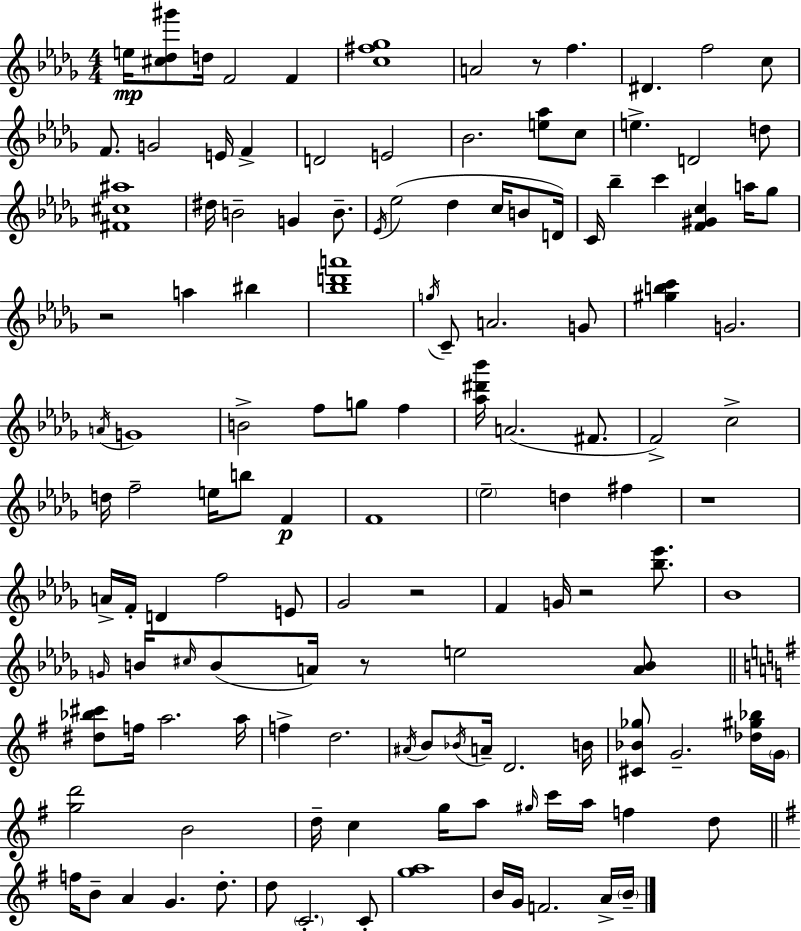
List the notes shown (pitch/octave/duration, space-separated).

E5/s [C#5,Db5,G#6]/e D5/s F4/h F4/q [C5,F#5,Gb5]/w A4/h R/e F5/q. D#4/q. F5/h C5/e F4/e. G4/h E4/s F4/q D4/h E4/h Bb4/h. [E5,Ab5]/e C5/e E5/q. D4/h D5/e [F#4,C#5,A#5]/w D#5/s B4/h G4/q B4/e. {Eb4/s} Eb5/h Db5/q C5/s B4/e D4/s C4/s Bb5/q C6/q [F4,G#4,C5]/q A5/s Gb5/e R/h A5/q B#5/q [Bb5,D6,A6]/w {G5/s} C4/e A4/h. G4/e [G#5,B5,C6]/q G4/h. {A4/s} G4/w B4/h F5/e G5/e F5/q [Ab5,D#6,Bb6]/s A4/h. F#4/e. F4/h C5/h D5/s F5/h E5/s B5/e F4/q F4/w Eb5/h D5/q F#5/q R/w A4/s F4/s D4/q F5/h E4/e Gb4/h R/h F4/q G4/s R/h [Bb5,Eb6]/e. Bb4/w {G4/s} B4/s {C#5/s} B4/e A4/s R/e E5/h [A4,B4]/e [D#5,Bb5,C#6]/e F5/s A5/h. A5/s F5/q D5/h. {A#4/s} B4/e {Bb4/s} A4/s D4/h. B4/s [C#4,Bb4,Gb5]/e G4/h. [Db5,G#5,Bb5]/s G4/s [G5,D6]/h B4/h D5/s C5/q G5/s A5/e {G#5/s} C6/s A5/s F5/q D5/e F5/s B4/e A4/q G4/q. D5/e. D5/e C4/h. C4/e [G5,A5]/w B4/s G4/s F4/h. A4/s B4/s